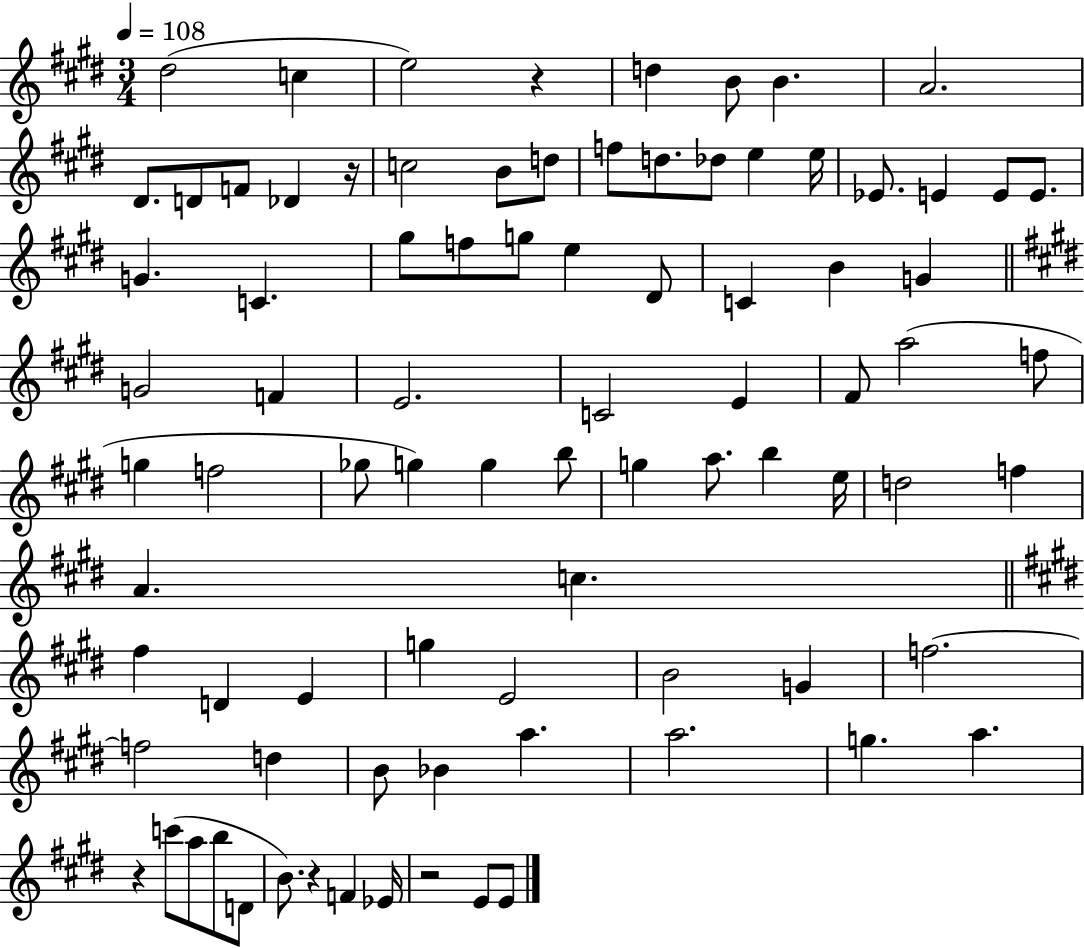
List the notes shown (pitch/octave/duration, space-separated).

D#5/h C5/q E5/h R/q D5/q B4/e B4/q. A4/h. D#4/e. D4/e F4/e Db4/q R/s C5/h B4/e D5/e F5/e D5/e. Db5/e E5/q E5/s Eb4/e. E4/q E4/e E4/e. G4/q. C4/q. G#5/e F5/e G5/e E5/q D#4/e C4/q B4/q G4/q G4/h F4/q E4/h. C4/h E4/q F#4/e A5/h F5/e G5/q F5/h Gb5/e G5/q G5/q B5/e G5/q A5/e. B5/q E5/s D5/h F5/q A4/q. C5/q. F#5/q D4/q E4/q G5/q E4/h B4/h G4/q F5/h. F5/h D5/q B4/e Bb4/q A5/q. A5/h. G5/q. A5/q. R/q C6/e A5/e B5/e D4/e B4/e. R/q F4/q Eb4/s R/h E4/e E4/e